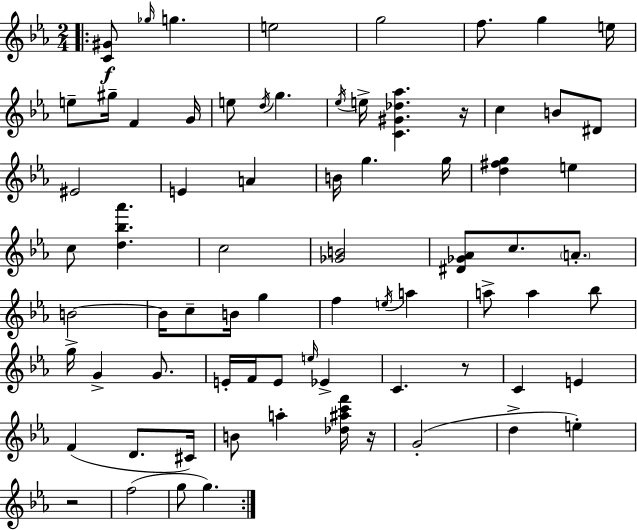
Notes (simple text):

[C4,G#4]/e {Gb5/s} G5/q. E5/h G5/h F5/e. G5/q E5/s E5/e G#5/s F4/q G4/s E5/e {D5/s} G5/q. {Eb5/s} E5/s [C4,G#4,Db5,Ab5]/q. R/s C5/q B4/e D#4/e E#4/h E4/q A4/q B4/s G5/q. G5/s [D5,F#5,G5]/q E5/q C5/e [D5,Bb5,Ab6]/q. C5/h [Gb4,B4]/h [D#4,Gb4,Ab4]/e C5/e. A4/e. B4/h B4/s C5/e B4/s G5/q F5/q {E5/s} A5/q A5/e A5/q Bb5/e G5/s G4/q G4/e. E4/s F4/s E4/e {E5/s} Eb4/q C4/q. R/e C4/q E4/q F4/q D4/e. C#4/s B4/e A5/q [Db5,A#5,C6,F6]/s R/s G4/h D5/q E5/q R/h F5/h G5/e G5/q.